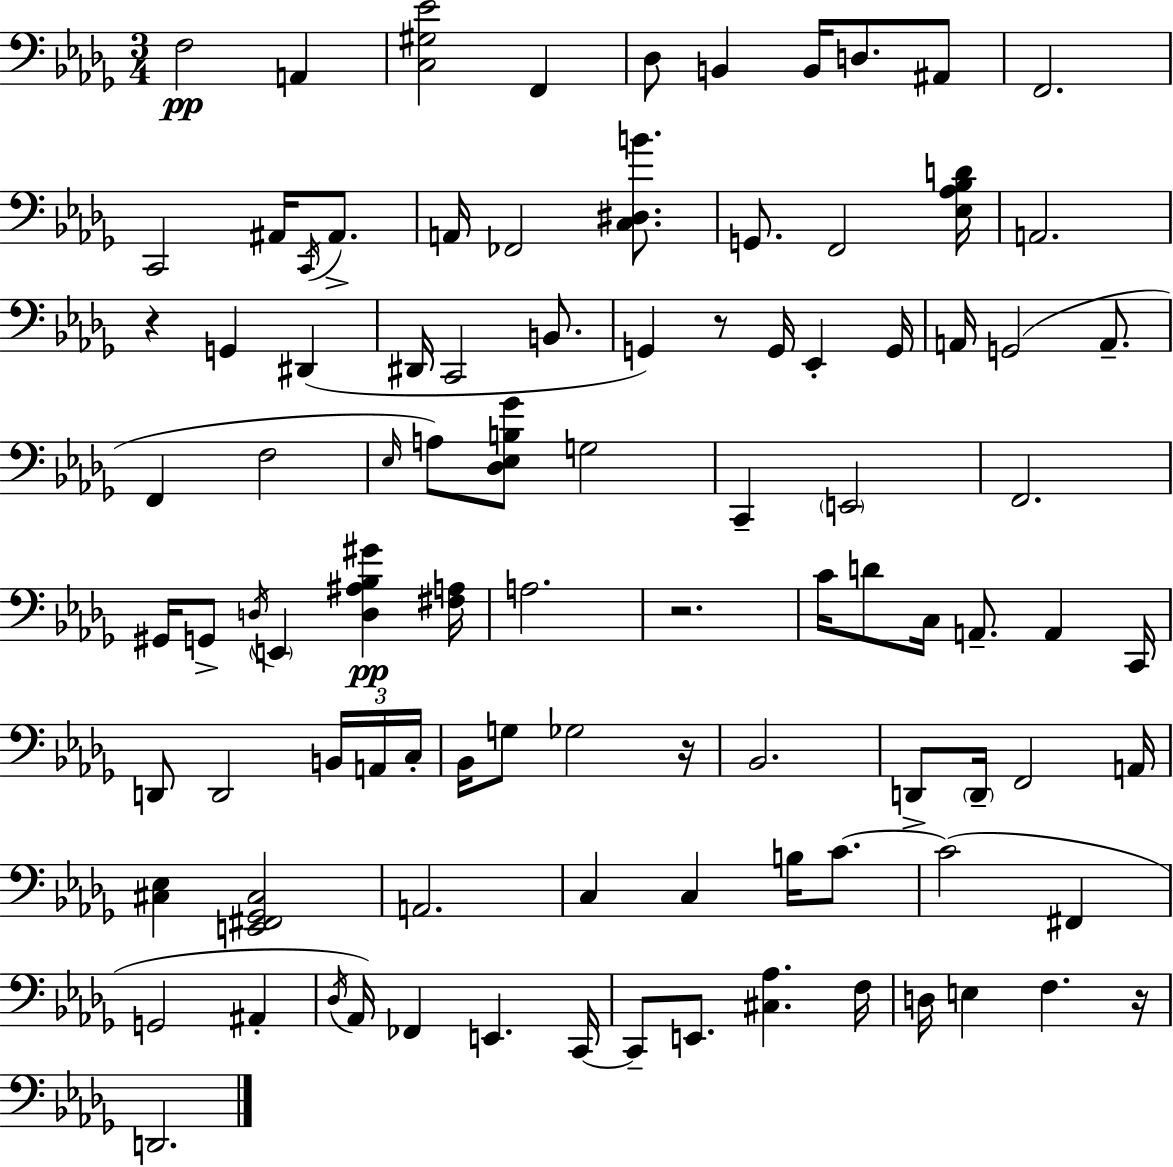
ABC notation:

X:1
T:
M:3/4
L:1/8
K:Bbm clef=bass
!pp!F,4 =A,,2 | [C,^G,E]4 F,,2 | D, =B,,2 =B,,/2 =D,3/2 ^A,, | F,,6 |
C,,4 ^A,,/2 {/C,,/2} !accent!^A,,3/2 | =A,,/2 _F,,4 [C,^D,=B]3/2 | =G,,3/2 F,,4 [E,A,B,=D]/2 | =A,,6 |
z2 =G,,2 (^D,,2 | ^D,,/2 C,,4 =B,,3/2 | =G,,2) z =G,,/2 .E,,2 =G,,/2 | =A,,/2 (=G,,4 !tenuto!=A,,3/2 |
F,,2 F,4 | {E,/2} =A,) [D,E,=B,G] =G,4 | !tenuto!C,,2 =E,,4 | F,,6 |
^G,,/2 !accent!=G,, {/=D,/2} =E,,2 !pp![=D,^A,B,^G]2 [^F,=A,]/2 | =A,6 | z6 | C/2 =D C,/2 !tenuto!=A,,3/2 =A,,2 C,,/2 |
=D,, =D,,4 (3=B,,/2 =A,,/2 .C,/2 | B,,/2 =G, _G,4 z/2 | B,,6 | !accent!=D,, !tenuto!=D,,/2 F,,4 =A,,/2 |
[^C,E,]2 [=E,,^F,,G,,^C,]4 | =A,,6 | C,2 C,2 =B,/2 C3/2- | (C4 ^F,,2 |
=G,,4 .^A,,2 | {/D,/2} A,,/2) _F,,2 =E,,3 C,,/2- | !tenuto!C,, =E,,3/2 [^C,A,]3 F,/2 | =D,/2 =E,2 F,3 z/2 |
=D,,6 |]